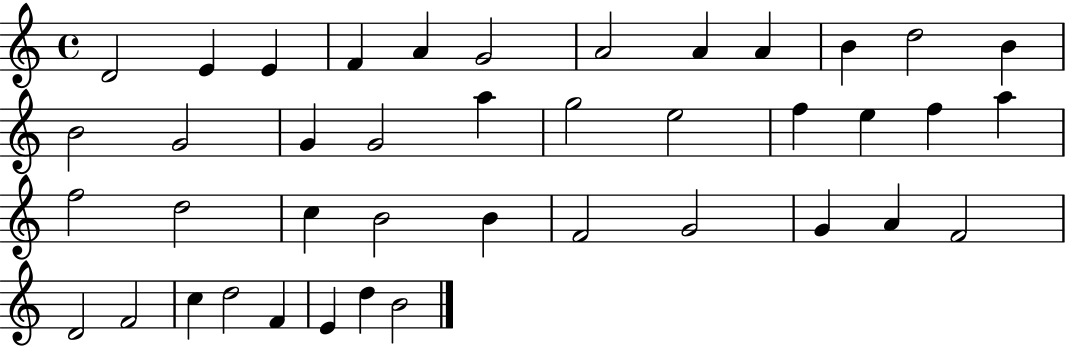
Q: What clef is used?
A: treble